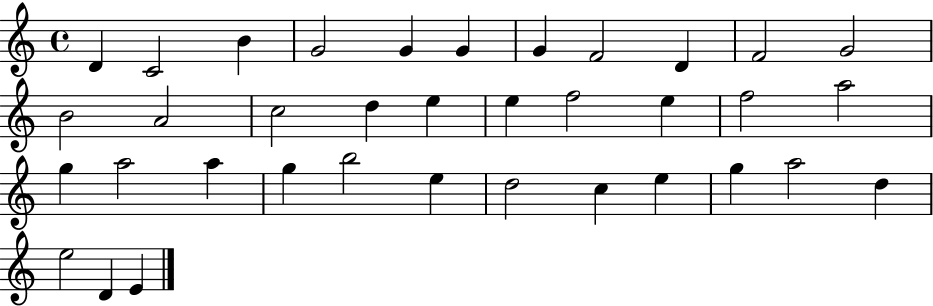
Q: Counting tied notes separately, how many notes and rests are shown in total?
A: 36